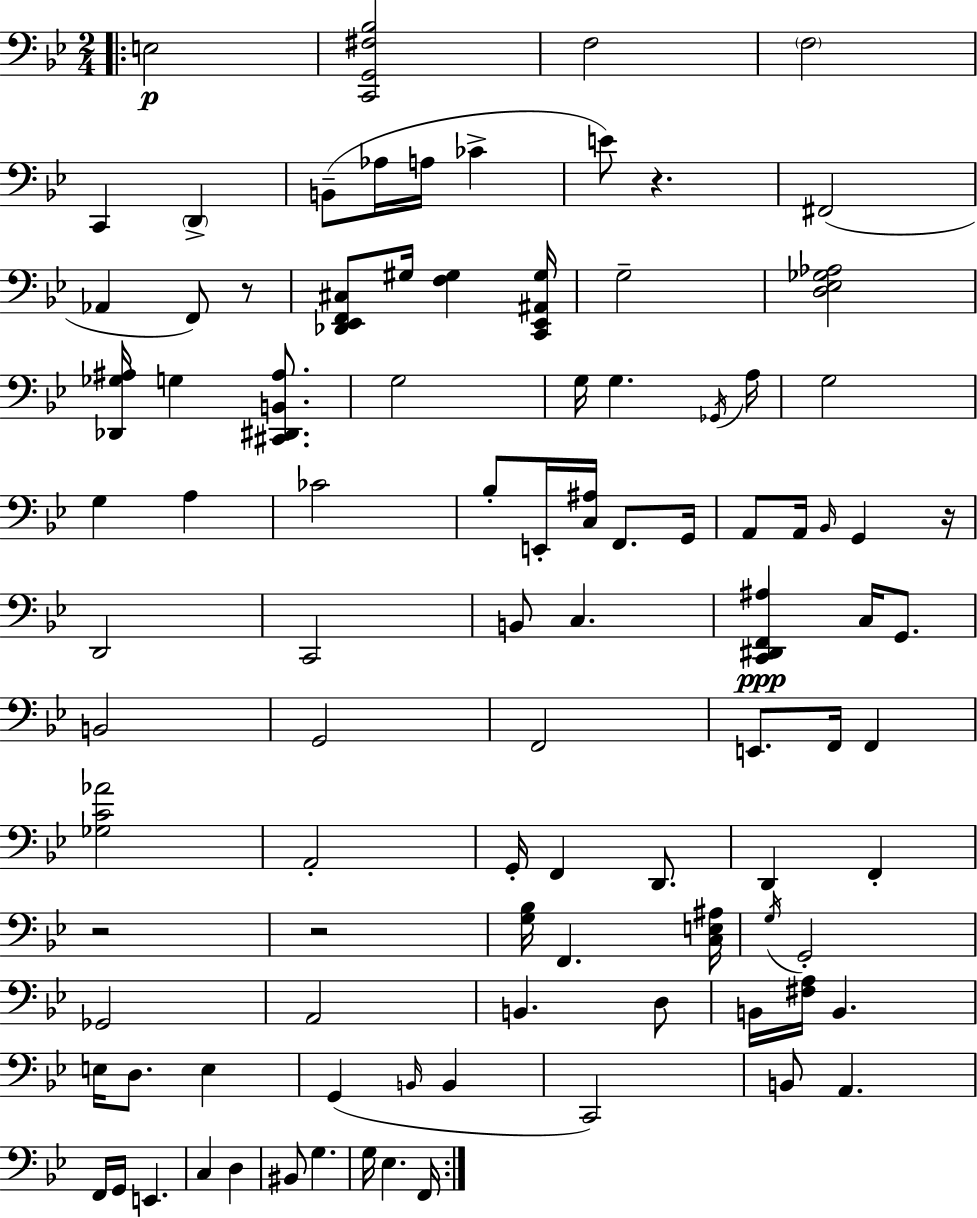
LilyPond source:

{
  \clef bass
  \numericTimeSignature
  \time 2/4
  \key bes \major
  \repeat volta 2 { \bar ".|:" e2\p | <c, g, fis bes>2 | f2 | \parenthesize f2 | \break c,4 \parenthesize d,4-> | b,8--( aes16 a16 ces'4-> | e'8) r4. | fis,2( | \break aes,4 f,8) r8 | <des, ees, f, cis>8 gis16 <f gis>4 <c, ees, ais, gis>16 | g2-- | <d ees ges aes>2 | \break <des, ges ais>16 g4 <cis, dis, b, ais>8. | g2 | g16 g4. \acciaccatura { ges,16 } a16 | g2 | \break g4 a4 | ces'2 | bes8-. e,16-. <c ais>16 f,8. g,16 | a,8 a,16 \grace { bes,16 } g,4 r16 | \break d,2 | c,2 | b,8 c4. | <c, dis, f, ais>4\ppp c16 g,8. | \break b,2 | g,2 | f,2 | e,8. f,16 f,4 | \break <ges c' aes'>2 | a,2-. | g,16-. f,4 d,8. | d,4 f,4-. | \break r2 | r2 | <g bes>16 f,4. <c e ais>16 | \acciaccatura { g16 } g,2-. | \break ges,2 | a,2 | b,4. d8 | b,16 <fis a>16 b,4. | \break e16 d8. e4 | g,4( \grace { b,16 } b,4 | c,2) | b,8 a,4. | \break f,16 g,16 e,4. | c4 d4 | bis,8 g4. | g16 ees4. f,16 | \break }
}